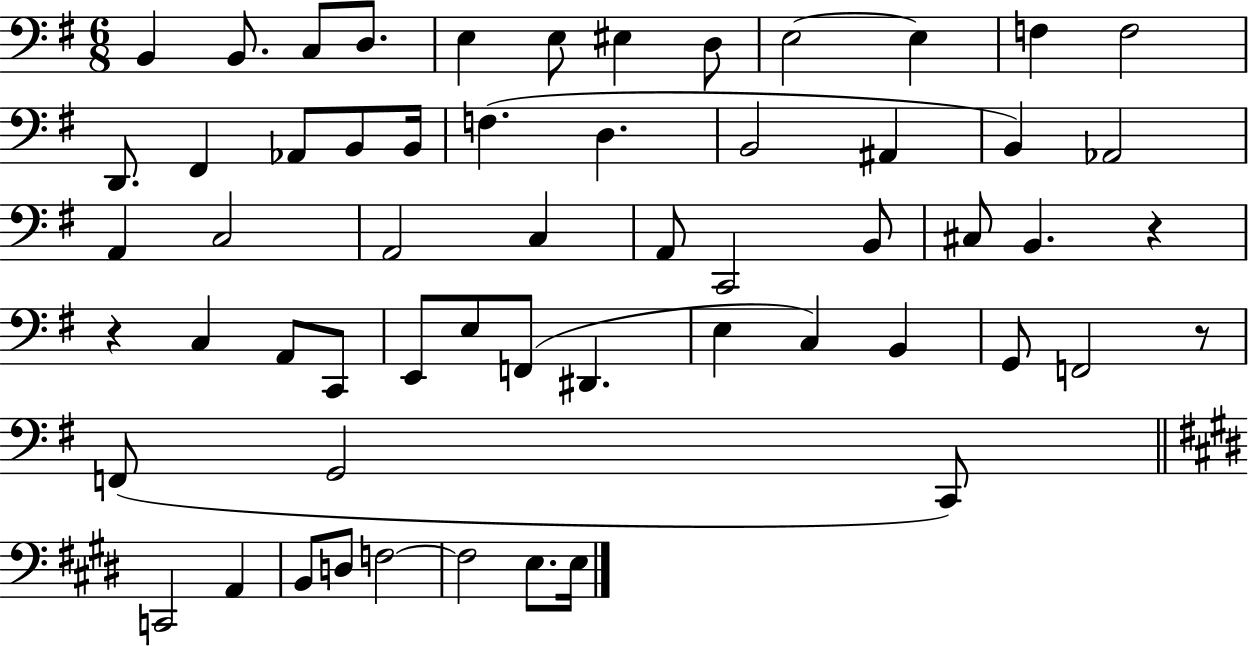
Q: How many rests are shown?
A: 3